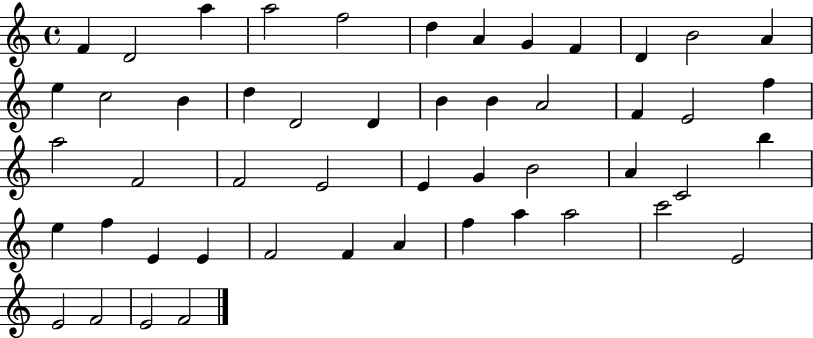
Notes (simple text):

F4/q D4/h A5/q A5/h F5/h D5/q A4/q G4/q F4/q D4/q B4/h A4/q E5/q C5/h B4/q D5/q D4/h D4/q B4/q B4/q A4/h F4/q E4/h F5/q A5/h F4/h F4/h E4/h E4/q G4/q B4/h A4/q C4/h B5/q E5/q F5/q E4/q E4/q F4/h F4/q A4/q F5/q A5/q A5/h C6/h E4/h E4/h F4/h E4/h F4/h